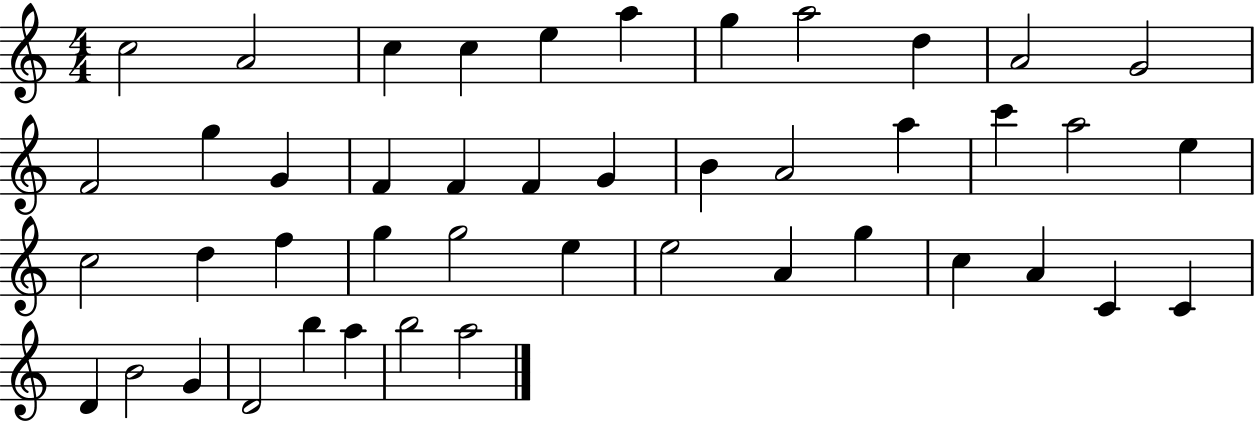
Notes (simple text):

C5/h A4/h C5/q C5/q E5/q A5/q G5/q A5/h D5/q A4/h G4/h F4/h G5/q G4/q F4/q F4/q F4/q G4/q B4/q A4/h A5/q C6/q A5/h E5/q C5/h D5/q F5/q G5/q G5/h E5/q E5/h A4/q G5/q C5/q A4/q C4/q C4/q D4/q B4/h G4/q D4/h B5/q A5/q B5/h A5/h